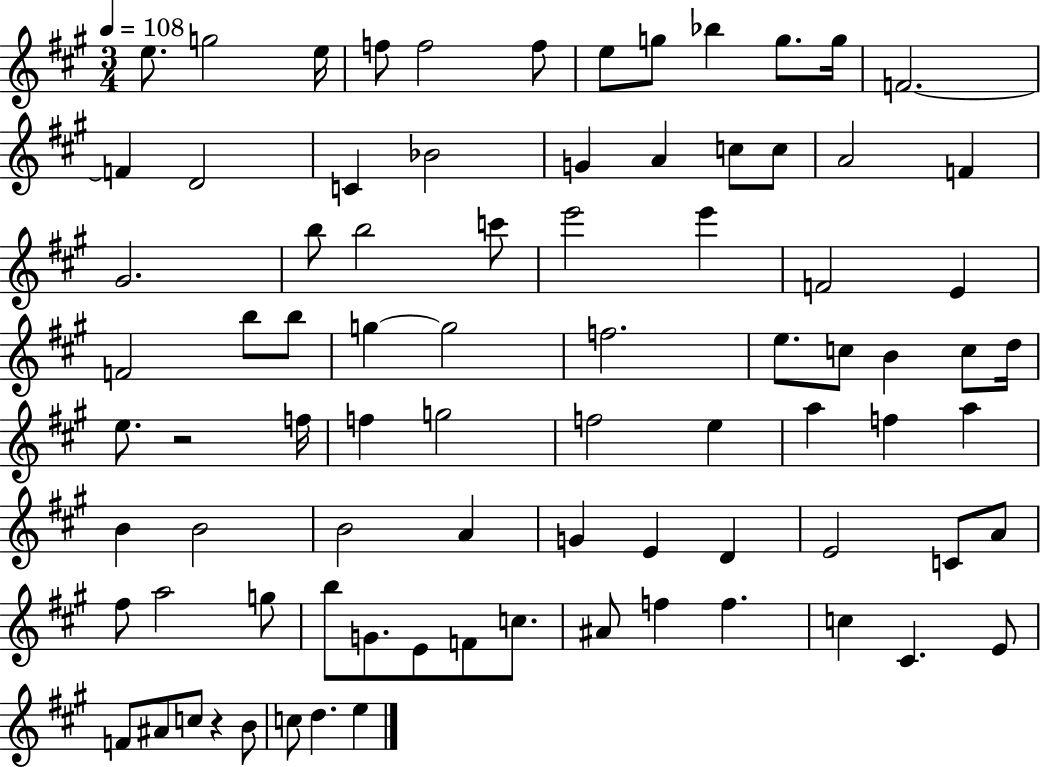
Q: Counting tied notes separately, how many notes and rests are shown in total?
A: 83